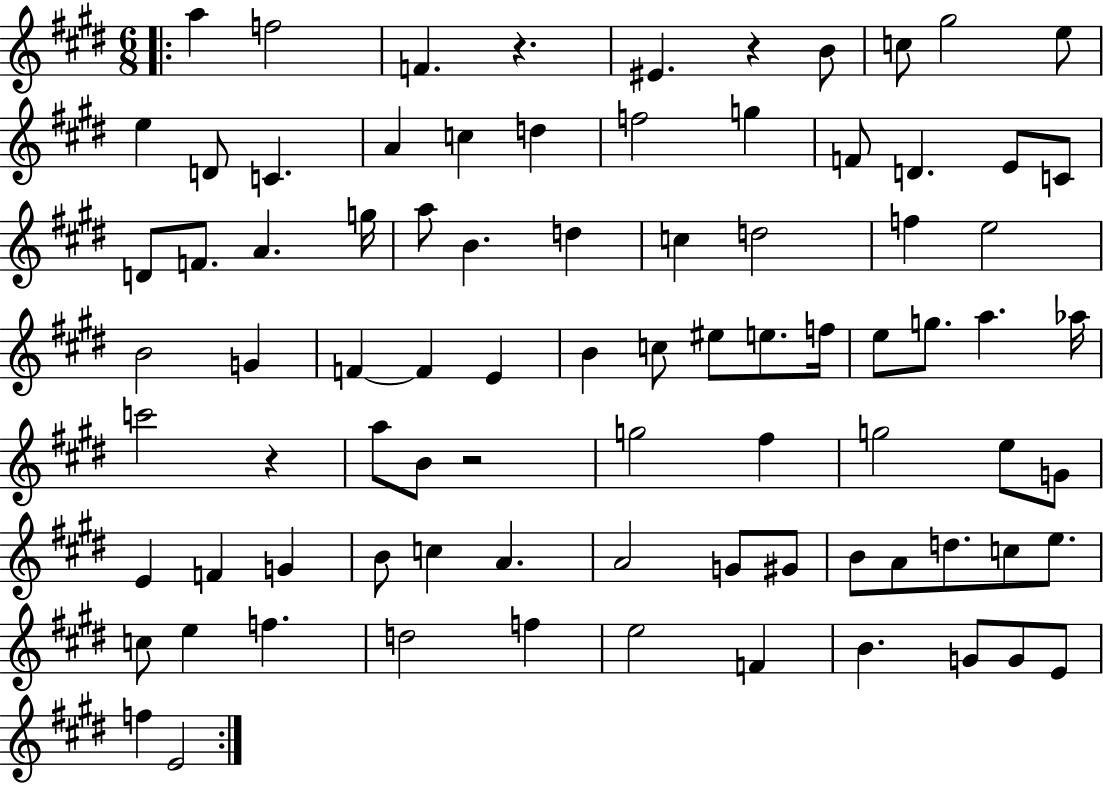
{
  \clef treble
  \numericTimeSignature
  \time 6/8
  \key e \major
  \repeat volta 2 { \bar ".|:" a''4 f''2 | f'4. r4. | eis'4. r4 b'8 | c''8 gis''2 e''8 | \break e''4 d'8 c'4. | a'4 c''4 d''4 | f''2 g''4 | f'8 d'4. e'8 c'8 | \break d'8 f'8. a'4. g''16 | a''8 b'4. d''4 | c''4 d''2 | f''4 e''2 | \break b'2 g'4 | f'4~ f'4 e'4 | b'4 c''8 eis''8 e''8. f''16 | e''8 g''8. a''4. aes''16 | \break c'''2 r4 | a''8 b'8 r2 | g''2 fis''4 | g''2 e''8 g'8 | \break e'4 f'4 g'4 | b'8 c''4 a'4. | a'2 g'8 gis'8 | b'8 a'8 d''8. c''8 e''8. | \break c''8 e''4 f''4. | d''2 f''4 | e''2 f'4 | b'4. g'8 g'8 e'8 | \break f''4 e'2 | }
}